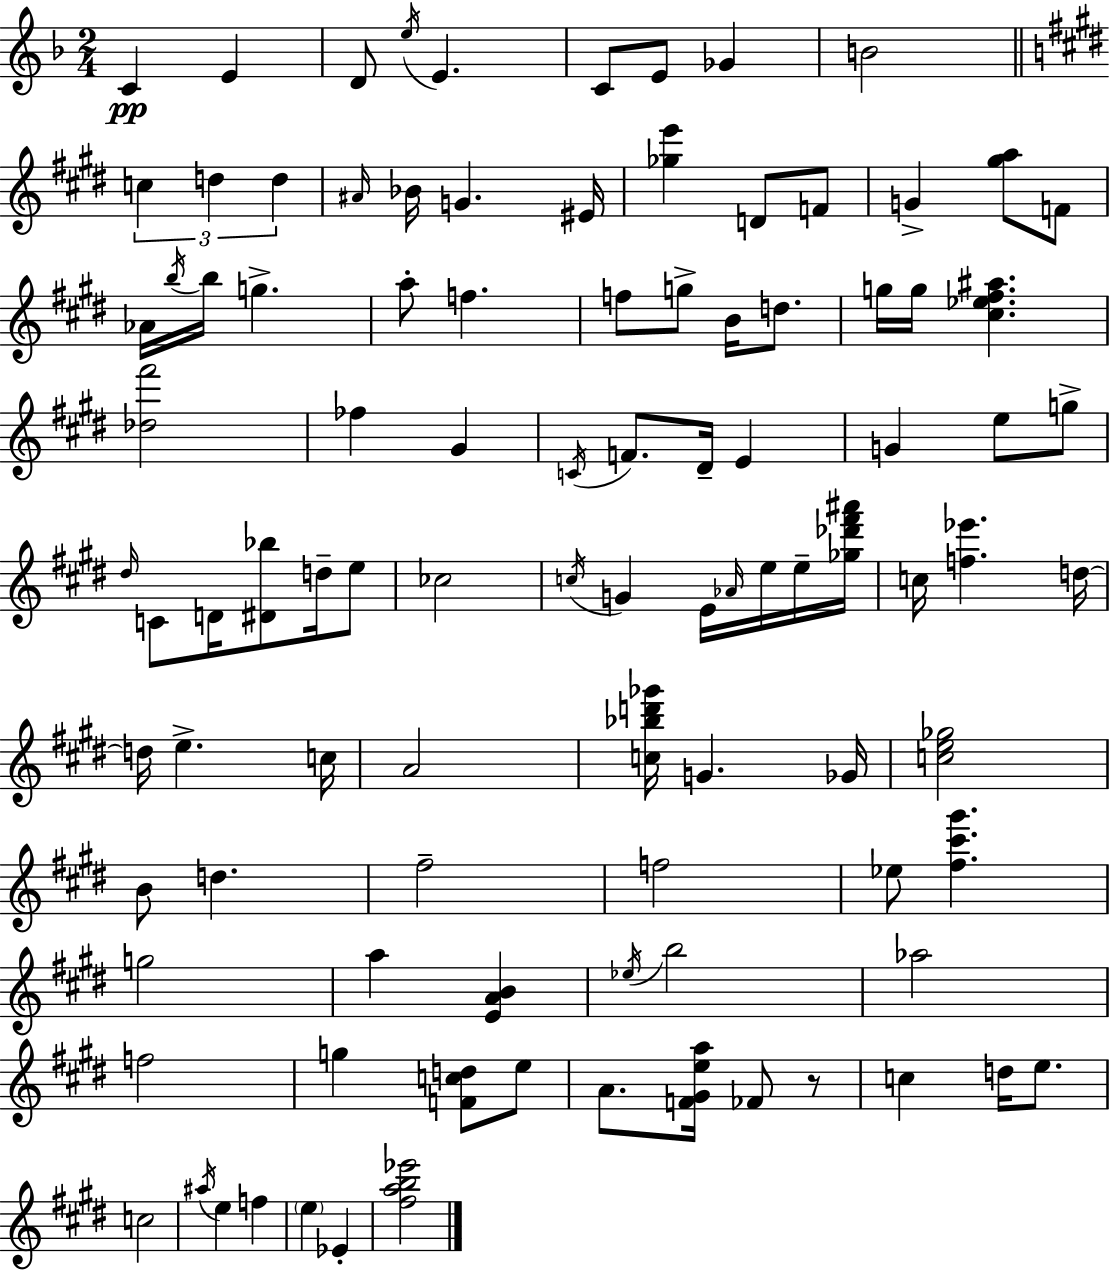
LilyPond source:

{
  \clef treble
  \numericTimeSignature
  \time 2/4
  \key d \minor
  c'4\pp e'4 | d'8 \acciaccatura { e''16 } e'4. | c'8 e'8 ges'4 | b'2 | \break \bar "||" \break \key e \major \tuplet 3/2 { c''4 d''4 d''4 } | \grace { ais'16 } bes'16 g'4. eis'16 | <ges'' e'''>4 d'8 f'8 | g'4-> <gis'' a''>8 f'8 | \break aes'16 \acciaccatura { b''16 } b''16 g''4.-> | a''8-. f''4. | f''8 g''8-> b'16 d''8. | g''16 g''16 <cis'' ees'' fis'' ais''>4. | \break <des'' fis'''>2 | fes''4 gis'4 | \acciaccatura { c'16 } f'8. dis'16-- e'4 | g'4 e''8 g''8-> | \break \grace { dis''16 } c'8 d'16 <dis' bes''>8 d''16-- e''8 | ces''2 | \acciaccatura { c''16 } g'4 e'16 \grace { aes'16 } e''16 e''16-- <ges'' des''' fis''' ais'''>16 | c''16 <f'' ees'''>4. d''16~ | \break d''16 e''4.-> c''16 | a'2 | <c'' bes'' d''' ges'''>16 g'4. ges'16 | <c'' e'' ges''>2 | \break b'8 d''4. | fis''2-- | f''2 | ees''8 <fis'' cis''' gis'''>4. | \break g''2 | a''4 <e' a' b'>4 | \acciaccatura { ees''16 } b''2 | aes''2 | \break f''2 | g''4 <f' c'' d''>8 e''8 | a'8. <f' gis' e'' a''>16 fes'8 r8 | c''4 d''16 e''8. | \break c''2 | \acciaccatura { ais''16 } e''4 f''4 | \parenthesize e''4 ees'4-. | <fis'' a'' b'' ees'''>2 | \break \bar "|."
}